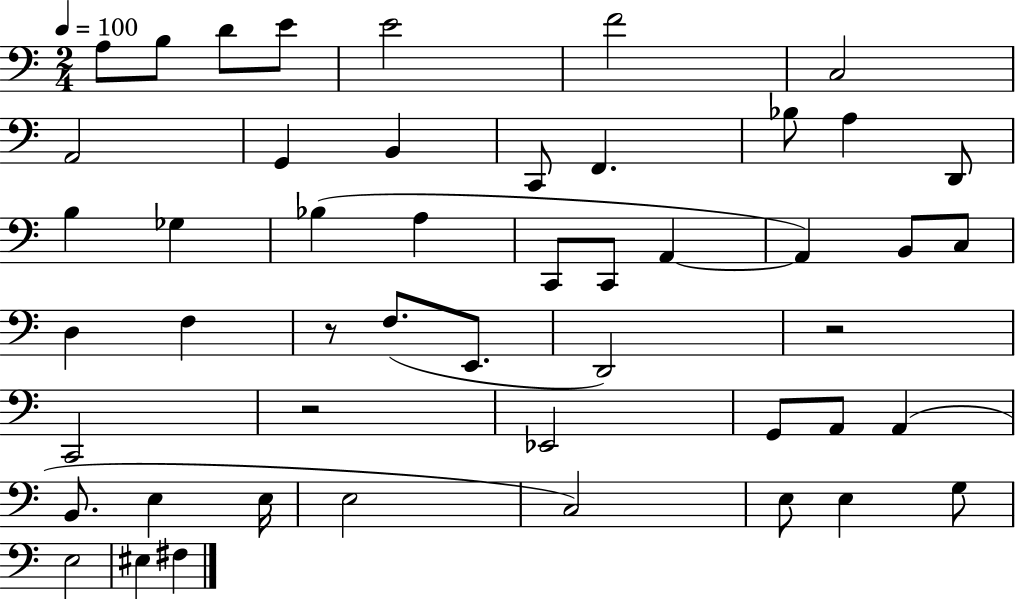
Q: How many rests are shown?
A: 3